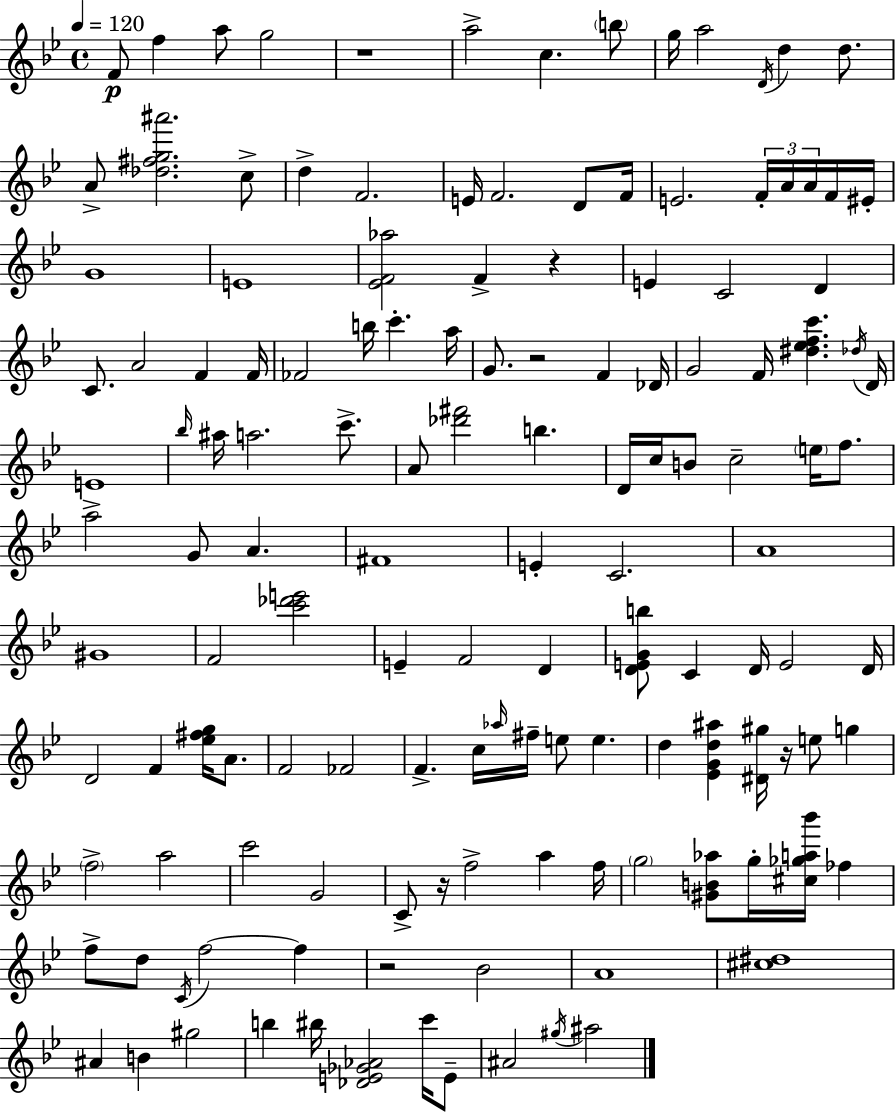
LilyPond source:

{
  \clef treble
  \time 4/4
  \defaultTimeSignature
  \key bes \major
  \tempo 4 = 120
  f'8\p f''4 a''8 g''2 | r1 | a''2-> c''4. \parenthesize b''8 | g''16 a''2 \acciaccatura { d'16 } d''4 d''8. | \break a'8-> <des'' fis'' g'' ais'''>2. c''8-> | d''4-> f'2. | e'16 f'2. d'8 f'16 | e'2. \tuplet 3/2 { f'16-. a'16 a'16 } f'16 eis'16-. | \break g'1 | e'1 | <ees' f' aes''>2 f'4-> r4 | e'4 c'2 d'4 | \break c'8. a'2 f'4 f'16 | fes'2 b''16 c'''4.-. a''16 | g'8. r2 f'4 des'16 | g'2 f'16 <dis'' ees'' f'' c'''>4. \acciaccatura { des''16 } d'16 | \break e'1 | \grace { bes''16 } ais''16 a''2. c'''8.-> | a'8 <des''' fis'''>2 b''4. | d'16 c''16 b'8 c''2-- \parenthesize e''16 f''8. | \break a''2-> g'8 a'4. | fis'1 | e'4-. c'2. | a'1 | \break gis'1 | f'2 <c''' des''' e'''>2 | e'4-- f'2 d'4 | <d' e' g' b''>8 c'4 d'16 e'2 d'16 | \break d'2 f'4 <ees'' fis'' g''>16 a'8. | f'2 fes'2 | f'4.-> c''16 \grace { aes''16 } fis''16-- e''8 e''4. | d''4 <ees' g' d'' ais''>4 <dis' gis''>16 r16 e''8 g''4 | \break \parenthesize f''2-> a''2 | c'''2 g'2 | c'8-> r16 f''2-> a''4 f''16 | \parenthesize g''2 <gis' b' aes''>8 g''16-. <cis'' ges'' a'' bes'''>16 fes''4 | \break f''8-> d''8 \acciaccatura { c'16 } f''2~ f''4 | r2 bes'2 | a'1 | <cis'' dis''>1 | \break ais'4 b'4 gis''2 | b''4 bis''16 <des' e' ges' aes'>2 c'''16 e'8-- | ais'2 \acciaccatura { gis''16 } ais''2 | \bar "|."
}